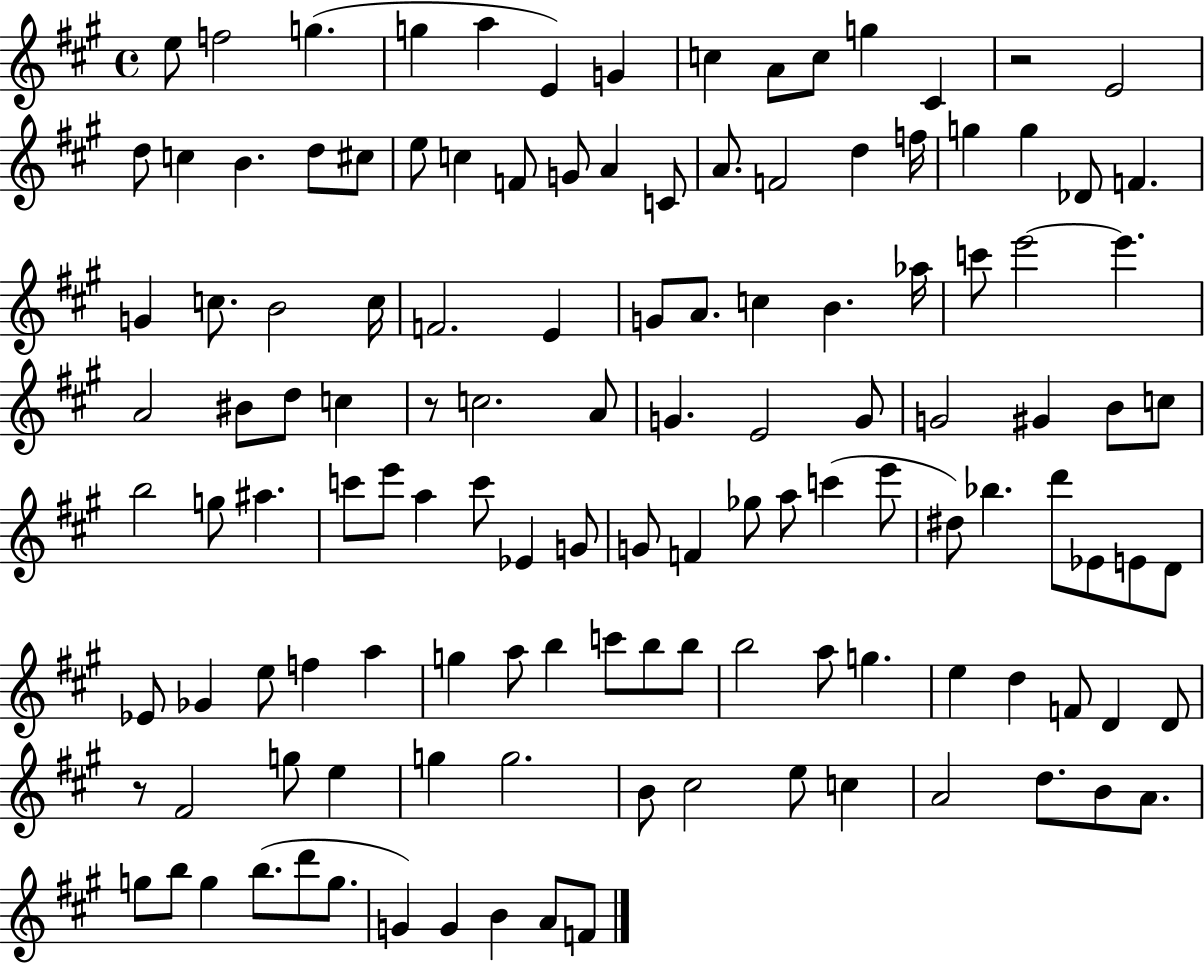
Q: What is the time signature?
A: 4/4